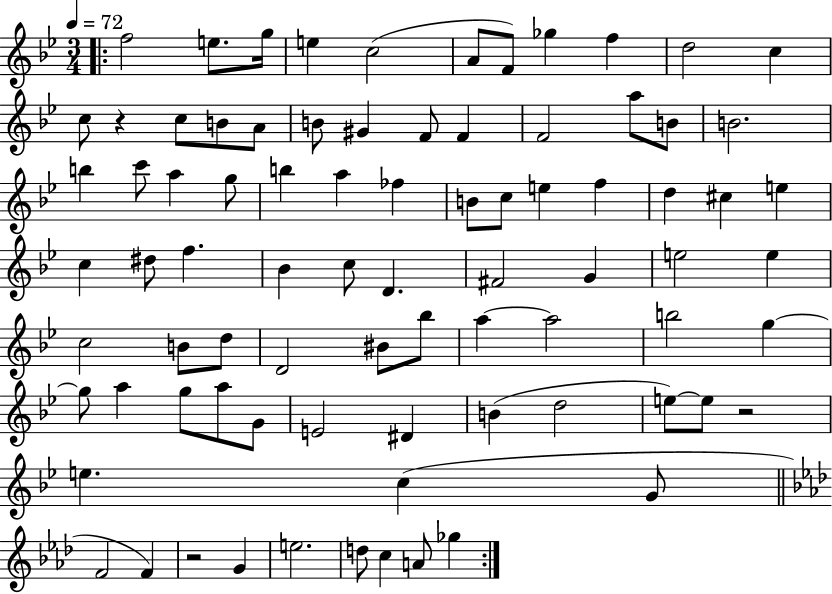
{
  \clef treble
  \numericTimeSignature
  \time 3/4
  \key bes \major
  \tempo 4 = 72
  \repeat volta 2 { \bar ".|:" f''2 e''8. g''16 | e''4 c''2( | a'8 f'8) ges''4 f''4 | d''2 c''4 | \break c''8 r4 c''8 b'8 a'8 | b'8 gis'4 f'8 f'4 | f'2 a''8 b'8 | b'2. | \break b''4 c'''8 a''4 g''8 | b''4 a''4 fes''4 | b'8 c''8 e''4 f''4 | d''4 cis''4 e''4 | \break c''4 dis''8 f''4. | bes'4 c''8 d'4. | fis'2 g'4 | e''2 e''4 | \break c''2 b'8 d''8 | d'2 bis'8 bes''8 | a''4~ a''2 | b''2 g''4~ | \break g''8 a''4 g''8 a''8 g'8 | e'2 dis'4 | b'4( d''2 | e''8~) e''8 r2 | \break e''4. c''4( g'8 | \bar "||" \break \key aes \major f'2 f'4) | r2 g'4 | e''2. | d''8 c''4 a'8 ges''4 | \break }
}